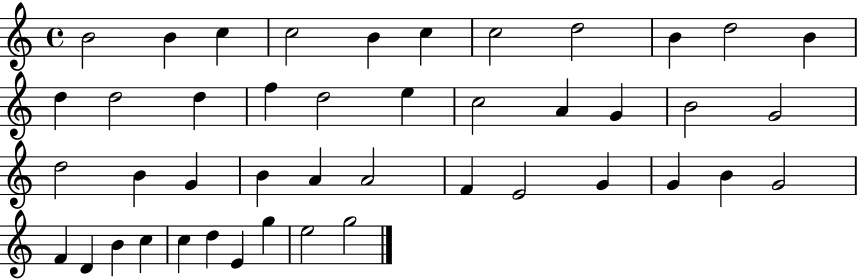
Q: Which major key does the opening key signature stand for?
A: C major